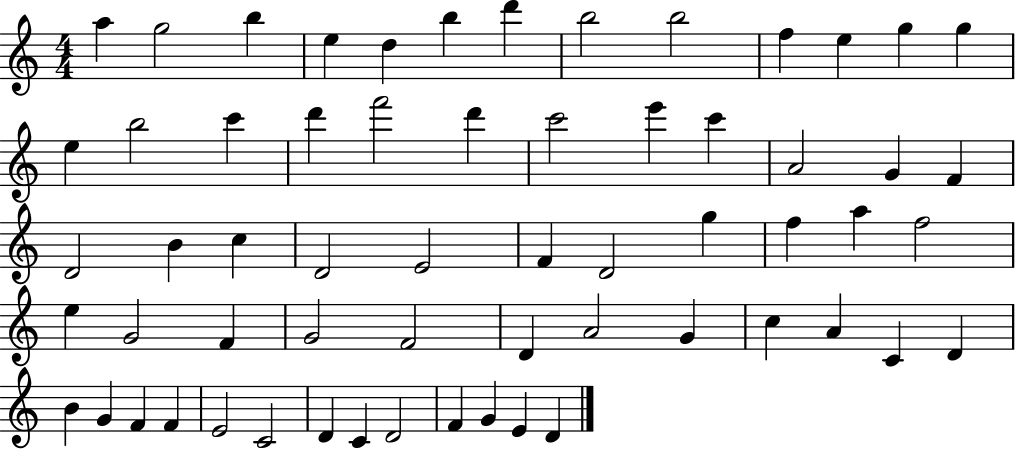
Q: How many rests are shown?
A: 0